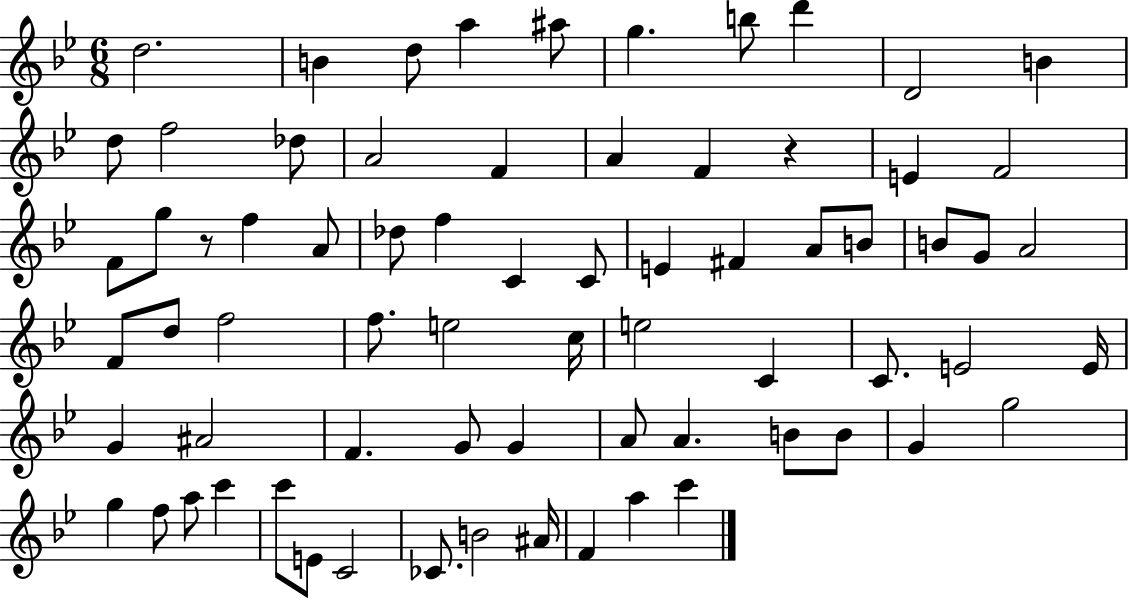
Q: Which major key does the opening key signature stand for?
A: Bb major